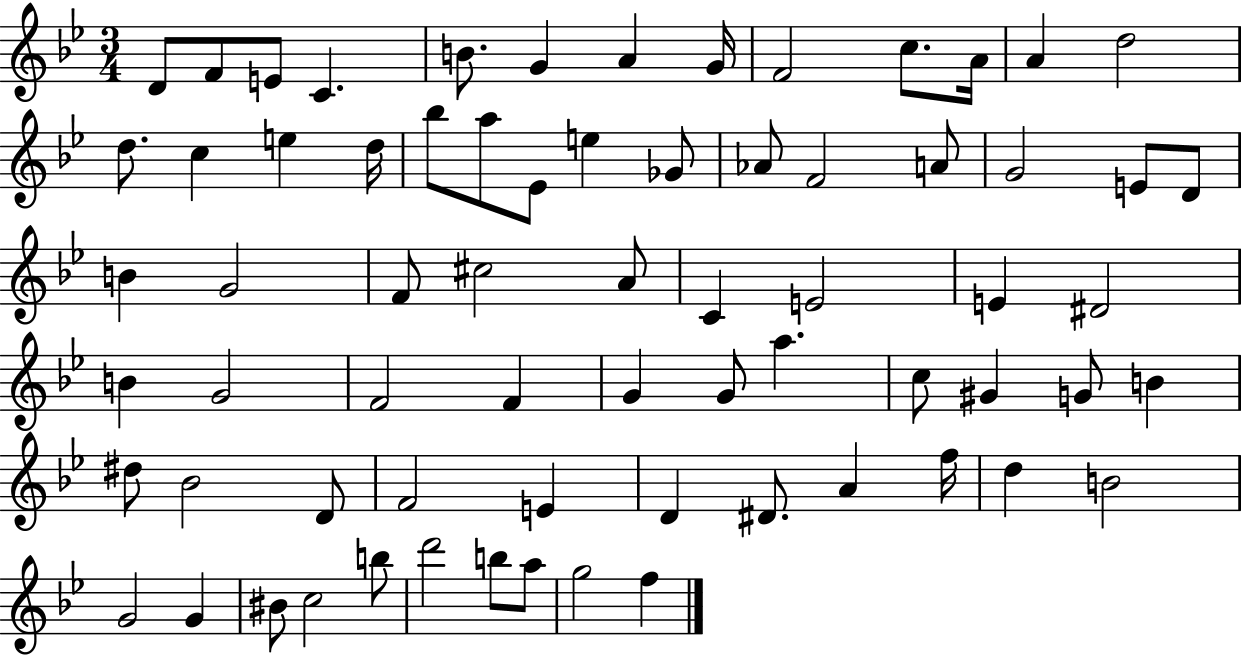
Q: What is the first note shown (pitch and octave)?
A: D4